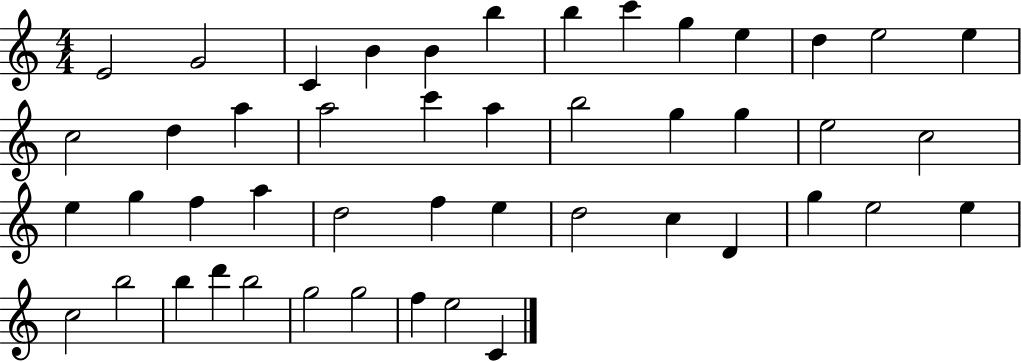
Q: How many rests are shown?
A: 0